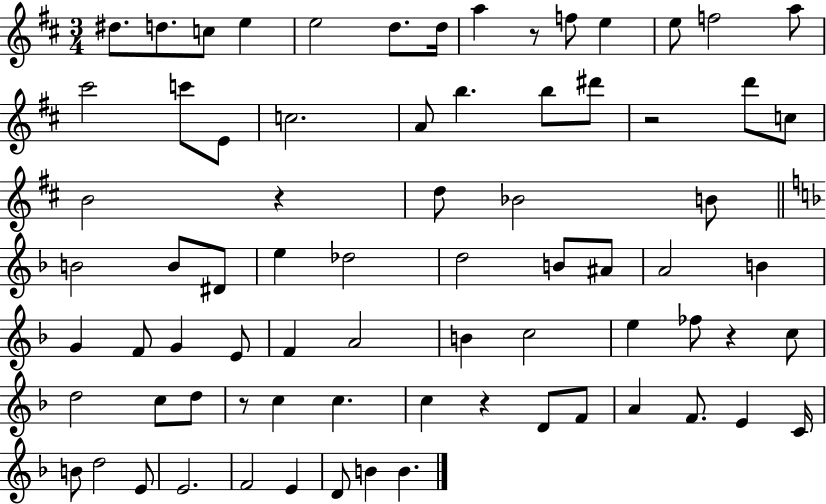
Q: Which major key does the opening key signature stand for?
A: D major